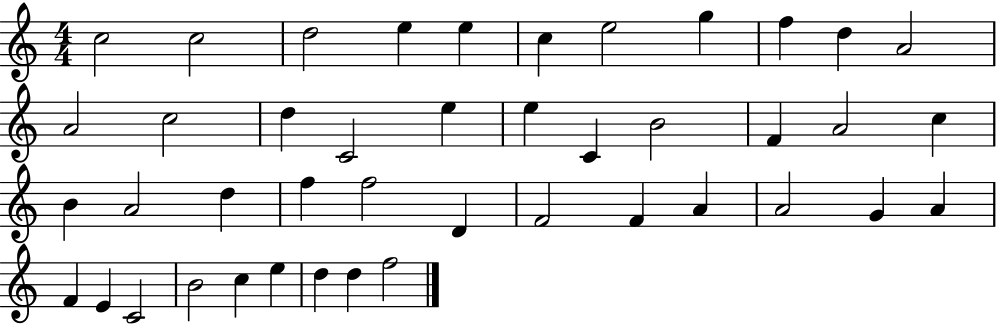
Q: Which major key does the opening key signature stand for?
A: C major